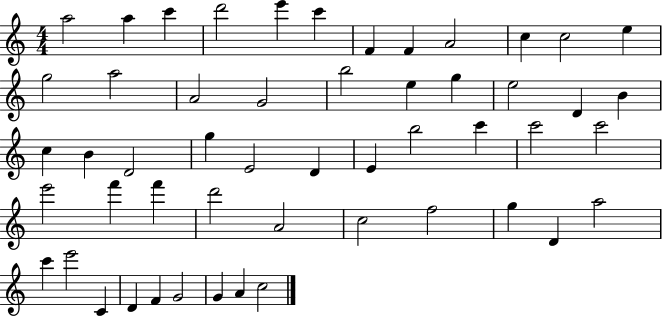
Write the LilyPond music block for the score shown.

{
  \clef treble
  \numericTimeSignature
  \time 4/4
  \key c \major
  a''2 a''4 c'''4 | d'''2 e'''4 c'''4 | f'4 f'4 a'2 | c''4 c''2 e''4 | \break g''2 a''2 | a'2 g'2 | b''2 e''4 g''4 | e''2 d'4 b'4 | \break c''4 b'4 d'2 | g''4 e'2 d'4 | e'4 b''2 c'''4 | c'''2 c'''2 | \break e'''2 f'''4 f'''4 | d'''2 a'2 | c''2 f''2 | g''4 d'4 a''2 | \break c'''4 e'''2 c'4 | d'4 f'4 g'2 | g'4 a'4 c''2 | \bar "|."
}